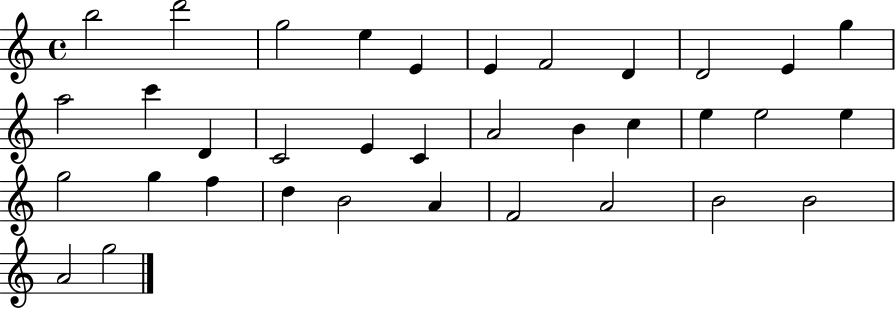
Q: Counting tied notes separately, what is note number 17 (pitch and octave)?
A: C4